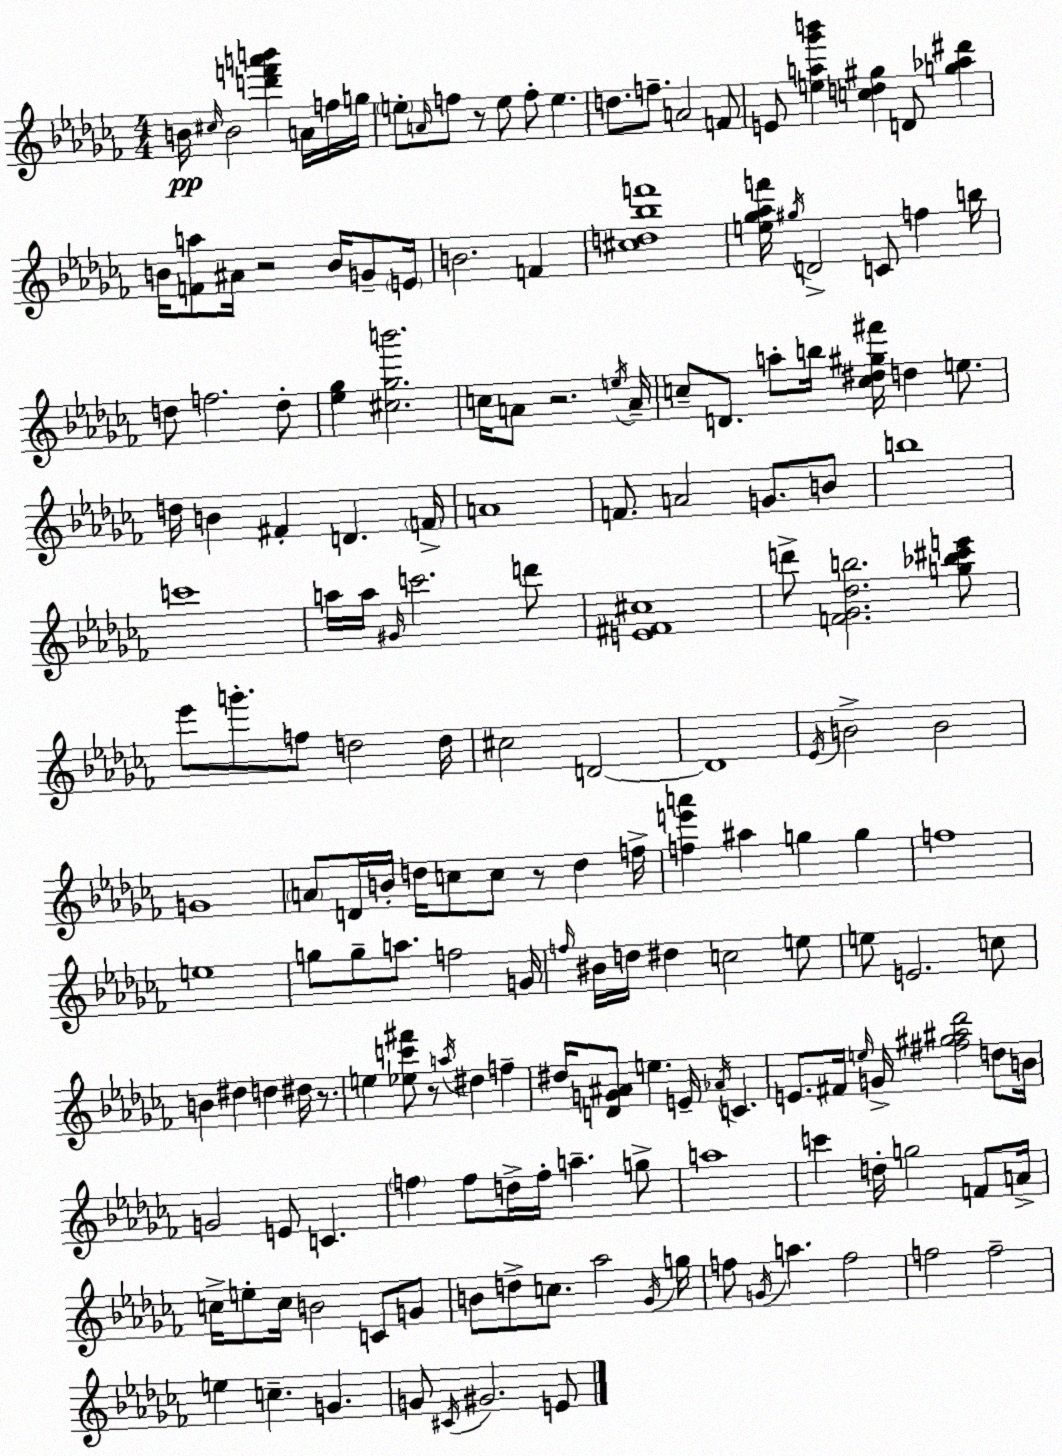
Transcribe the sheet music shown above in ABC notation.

X:1
T:
M:4/4
L:1/8
K:Abm
!pp!=B/2 {^c/2} =B4 [=d'=f'=a'=b']2 =A/2 =f/2 =g/2 | .=e {=A/2} =f z =e .=f =e3 | =d3/2 !tenuto!=f3/2 =A4 =F | =E [=e=ag'=b']2 [=c=d^g]2 =D [=g_a^d']2 |
=B/2 [=F=a] ^A/2 z4 =B/2 !tenuto!=G =E/2 | =B6 =F2 | [^c=db=f']8 | [=ega=f']/2 {/^g/2} !accent!=D4 =C =f2 =b/2 |
=d =f6 .=d | [eg]2 [^cg=b']6 | =c/2 =A z6 {/=e/2} !tenuto!=A/2 | !tenuto!=c =D3/2 .=a =b/2 [=c^d^g^f']/2 =d2 =e3/2 |
=d/2 =B2 .^F2 =D3 !accent!=F/2 | =A8 | =F3/2 =A4 =G3/2 =B | =b8 |
=c'8 | =a/2 =a/2 {^G/2} =c'6 =d' | [=E^F^c]8 | !accent!=d' [=FG_d=b]6 [=g_b^c'=e'] |
e' .=g'3/2 =f =d4 =d/2 | ^c4 =D4- | =D8 | {/E/2} !accent!=B4 =B4 |
=G8 | =A =D/2 .=B/2 =d/2 =c =c z =d2 !accent!=f/2 | [=f=e'=a']2 ^a2 =g2 =g2 | =f8 |
=e8 | =g !tenuto!=g =a3/2 =f4 =G/2 | {=f/2} ^B/2 =d/2 ^d2 =c4 =e | =e =E6 =c |
=B2 ^d2 =d2 ^d/2 z3/2 | =e2 [_e=c'^f'] z {/=a/2} ^d2 !tenuto!=f2 | ^d/2 [=D=G^A] =e3 !tenuto!=E/2 {/_A/2} =C3 | =E3/2 ^F/2 {=e/2} !accent!=G/2 [^f^g^ad']4 =d =B/2 |
=G4 =E =C3 | =f2 =f !accent!=d/2 .=f/2 !tenuto!=a3 !accent!=g | =a8 | =c'2 .=d/2 =g4 =F !accent!=A/2 |
!accent!=c/2 .=e =c/2 =B4 =C =G | =B !accent!=d =c3/2 a4 {/G/2} =g/2 | =f {/=G/2} =a3 =f4 | =f4 !tenuto!=f4 |
=e2 !tenuto!=c3 =G3 | =G {/^C/2} ^G6 =E |]